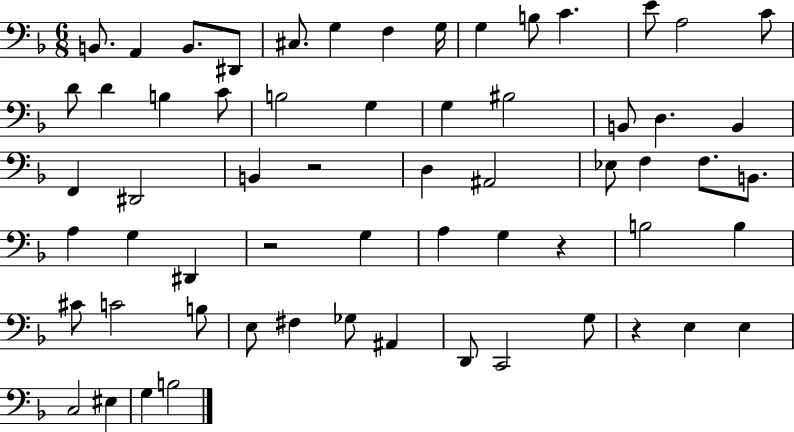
B2/e. A2/q B2/e. D#2/e C#3/e. G3/q F3/q G3/s G3/q B3/e C4/q. E4/e A3/h C4/e D4/e D4/q B3/q C4/e B3/h G3/q G3/q B#3/h B2/e D3/q. B2/q F2/q D#2/h B2/q R/h D3/q A#2/h Eb3/e F3/q F3/e. B2/e. A3/q G3/q D#2/q R/h G3/q A3/q G3/q R/q B3/h B3/q C#4/e C4/h B3/e E3/e F#3/q Gb3/e A#2/q D2/e C2/h G3/e R/q E3/q E3/q C3/h E#3/q G3/q B3/h